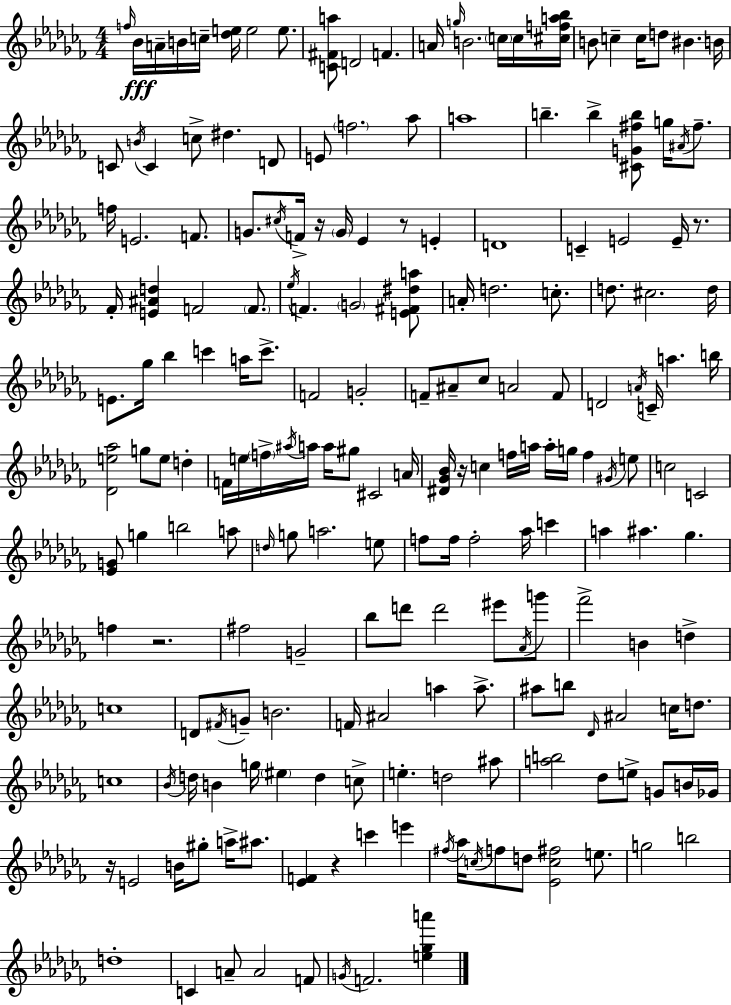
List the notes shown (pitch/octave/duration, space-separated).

{F5/s} Bb4/s A4/s B4/s C5/s [Db5,E5]/s E5/h E5/e. [C4,F#4,A5]/e D4/h F4/q. A4/s {G5/s} B4/h. C5/s C5/s [C#5,F5,A5,Bb5]/s B4/e C5/q C5/s D5/e B#4/q. B4/s C4/e {B4/s} C4/q C5/e D#5/q. D4/e E4/e F5/h. Ab5/e A5/w B5/q. B5/q [C#4,G4,F#5,B5]/e G5/s {A#4/s} F#5/e. F5/s E4/h. F4/e. G4/e. {C#5/s} F4/s R/s G4/s Eb4/q R/e E4/q D4/w C4/q E4/h E4/s R/e. Fb4/s [E4,A#4,D5]/q F4/h F4/e. {Eb5/s} F4/q. G4/h [E4,F#4,D#5,A5]/e A4/s D5/h. C5/e. D5/e. C#5/h. D5/s E4/e. Gb5/s Bb5/q C6/q A5/s C6/e. F4/h G4/h F4/e A#4/e Cb5/e A4/h F4/e D4/h {A4/s} C4/s A5/q. B5/s [Db4,E5,Ab5]/h G5/e E5/e D5/q F4/s E5/s F5/s {A#5/s} A5/s A5/s G#5/e C#4/h A4/s [D#4,Gb4,Bb4]/s R/s C5/q F5/s A5/s A5/s G5/s F5/q {G#4/s} E5/e C5/h C4/h [Eb4,G4]/e G5/q B5/h A5/e {D5/s} G5/e A5/h. E5/e F5/e F5/s F5/h Ab5/s C6/q A5/q A#5/q. Gb5/q. F5/q R/h. F#5/h G4/h Bb5/e D6/e D6/h E#6/e {Ab4/s} G6/e Fb6/h B4/q D5/q C5/w D4/e {F#4/s} G4/e B4/h. F4/s A#4/h A5/q A5/e. A#5/e B5/e {Db4/s} A#4/h C5/s D5/e. C5/w {Bb4/s} D5/s B4/q G5/s E#5/q D5/q C5/e E5/q. D5/h A#5/e [A5,B5]/h Db5/e E5/e G4/e B4/s Gb4/s R/s E4/h B4/s G#5/e A5/s A#5/e. [Eb4,F4]/q R/q C6/q E6/q {F#5/s} Ab5/s {C5/s} F5/e D5/e [Eb4,C5,F#5]/h E5/e. G5/h B5/h D5/w C4/q A4/e A4/h F4/e {G4/s} F4/h. [E5,Gb5,A6]/q